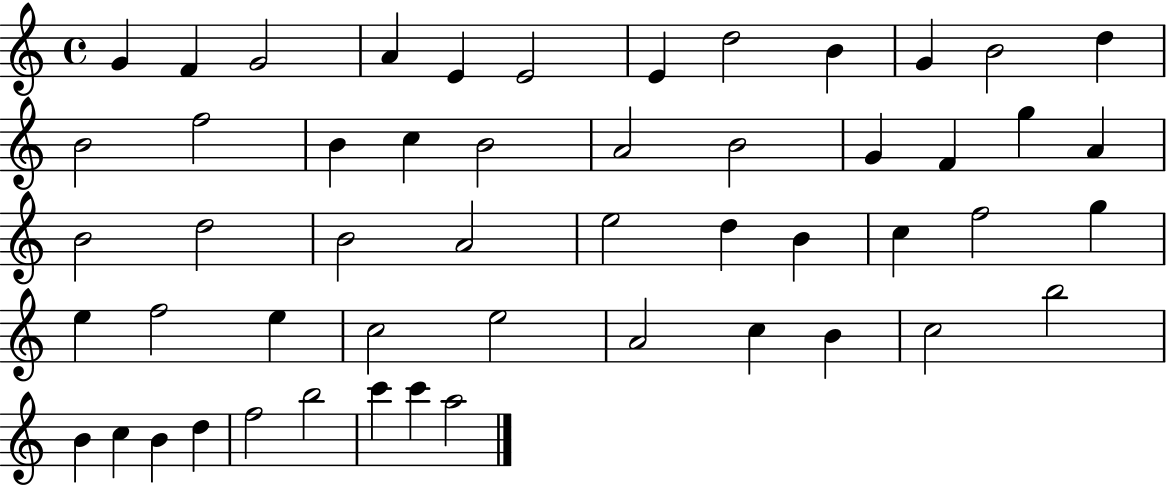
X:1
T:
M:C
L:1/8
K:C
G2 F2 G4 | A2 E2 E4 | E2 d4 B2 | G2 B4 d2 |
B4 f4 | B2 c2 B4 | A4 B4 | G2 F2 g2 A2 |
B4 d4 | B4 A4 | e4 d2 B2 | c2 f4 g2 |
e2 f4 e2 | c4 e4 | A4 c2 B2 | c4 b4 |
B2 c2 B2 d2 | f4 b4 | c'2 c'2 a4 |]